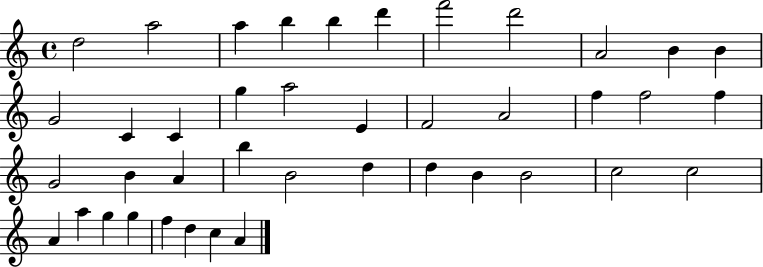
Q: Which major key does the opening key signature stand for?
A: C major